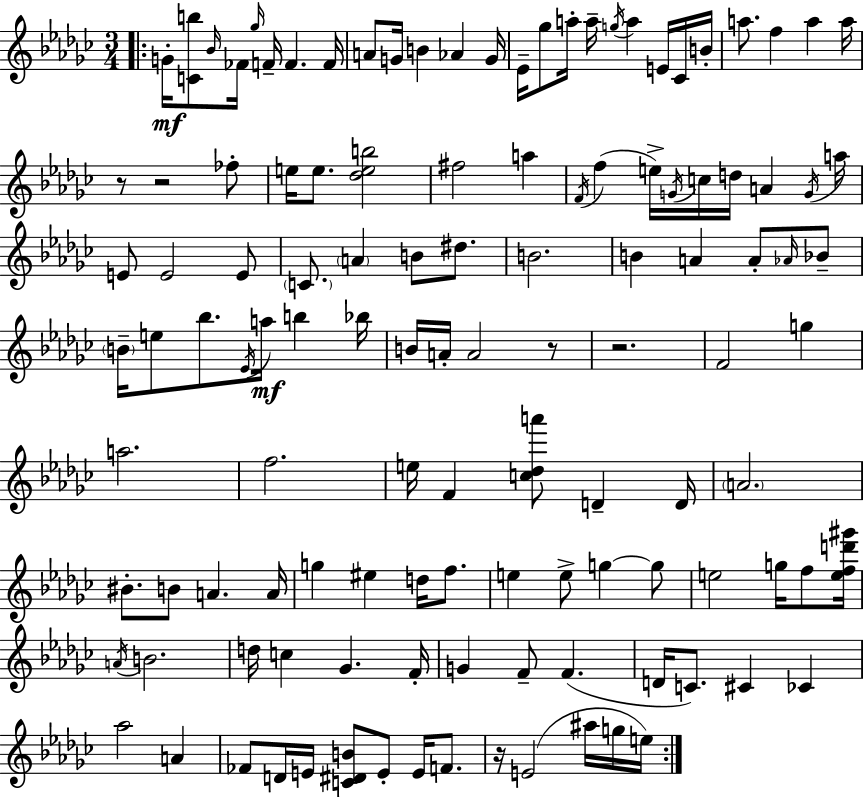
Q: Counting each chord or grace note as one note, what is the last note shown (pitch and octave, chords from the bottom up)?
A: E5